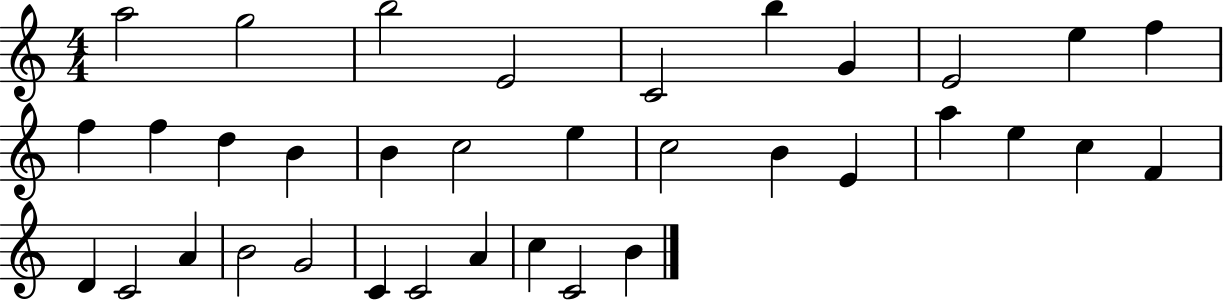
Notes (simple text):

A5/h G5/h B5/h E4/h C4/h B5/q G4/q E4/h E5/q F5/q F5/q F5/q D5/q B4/q B4/q C5/h E5/q C5/h B4/q E4/q A5/q E5/q C5/q F4/q D4/q C4/h A4/q B4/h G4/h C4/q C4/h A4/q C5/q C4/h B4/q